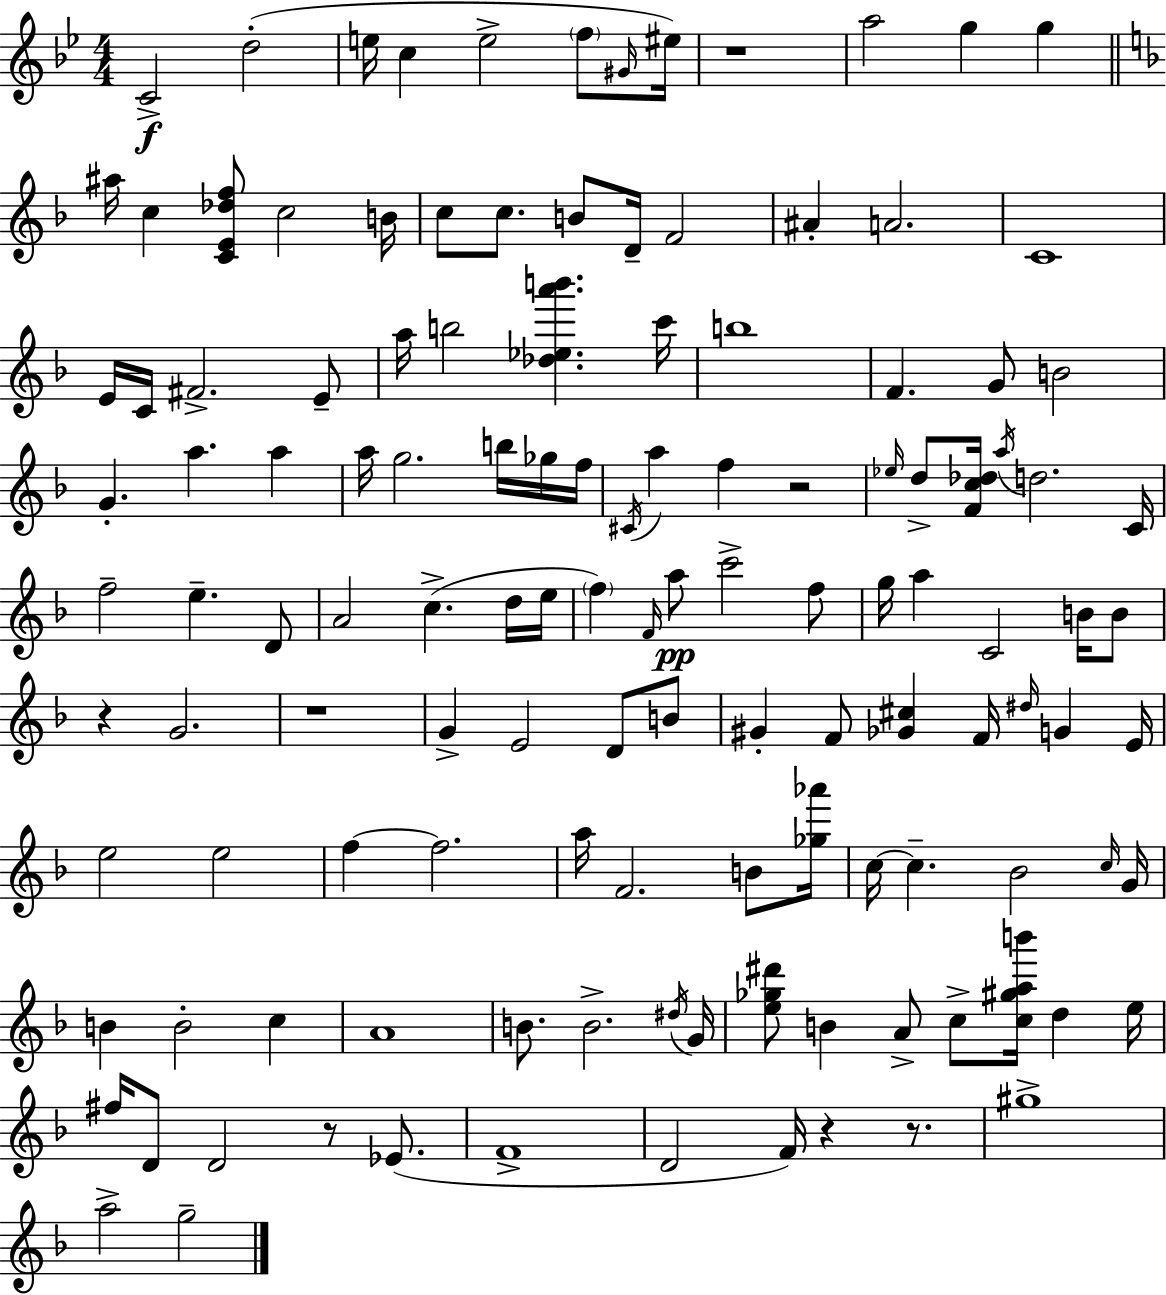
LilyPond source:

{
  \clef treble
  \numericTimeSignature
  \time 4/4
  \key g \minor
  c'2->\f d''2-.( | e''16 c''4 e''2-> \parenthesize f''8 \grace { gis'16 }) eis''16 | r1 | a''2 g''4 g''4 | \break \bar "||" \break \key d \minor ais''16 c''4 <c' e' des'' f''>8 c''2 b'16 | c''8 c''8. b'8 d'16-- f'2 | ais'4-. a'2. | c'1 | \break e'16 c'16 fis'2.-> e'8-- | a''16 b''2 <des'' ees'' a''' b'''>4. c'''16 | b''1 | f'4. g'8 b'2 | \break g'4.-. a''4. a''4 | a''16 g''2. b''16 ges''16 f''16 | \acciaccatura { cis'16 } a''4 f''4 r2 | \grace { ees''16 } d''8-> <f' c'' des''>16 \acciaccatura { a''16 } d''2. c'16 | \break f''2-- e''4.-- d'8 | a'2 c''4.->( d''16 e''16 | \parenthesize f''4) \grace { f'16 }\pp a''8 c'''2-> f''8 | g''16 a''4 c'2 b'16 b'8 | \break r4 g'2. | r1 | g'4-> e'2 d'8 b'8 | gis'4-. f'8 <ges' cis''>4 f'16 \grace { dis''16 } g'4 e'16 | \break e''2 e''2 | f''4~ f''2. | a''16 f'2. b'8 <ges'' aes'''>16 | c''16~ c''4.-- bes'2 \grace { c''16 } g'16 | \break b'4 b'2-. c''4 | a'1 | b'8. b'2.-> \acciaccatura { dis''16 } g'16 | <e'' ges'' dis'''>8 b'4 a'8-> c''8-> <c'' gis'' a'' b'''>16 d''4 e''16 | \break fis''16 d'8 d'2 r8 ees'8.( | f'1-> | d'2 f'16) r4 r8. | gis''1-> | \break a''2-> g''2-- | \bar "|."
}